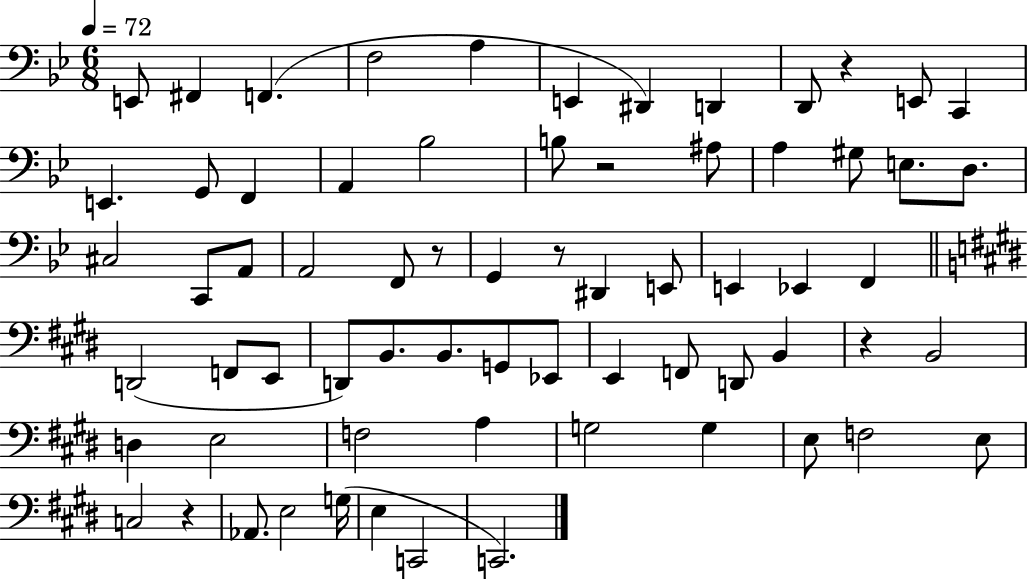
E2/e F#2/q F2/q. F3/h A3/q E2/q D#2/q D2/q D2/e R/q E2/e C2/q E2/q. G2/e F2/q A2/q Bb3/h B3/e R/h A#3/e A3/q G#3/e E3/e. D3/e. C#3/h C2/e A2/e A2/h F2/e R/e G2/q R/e D#2/q E2/e E2/q Eb2/q F2/q D2/h F2/e E2/e D2/e B2/e. B2/e. G2/e Eb2/e E2/q F2/e D2/e B2/q R/q B2/h D3/q E3/h F3/h A3/q G3/h G3/q E3/e F3/h E3/e C3/h R/q Ab2/e. E3/h G3/s E3/q C2/h C2/h.